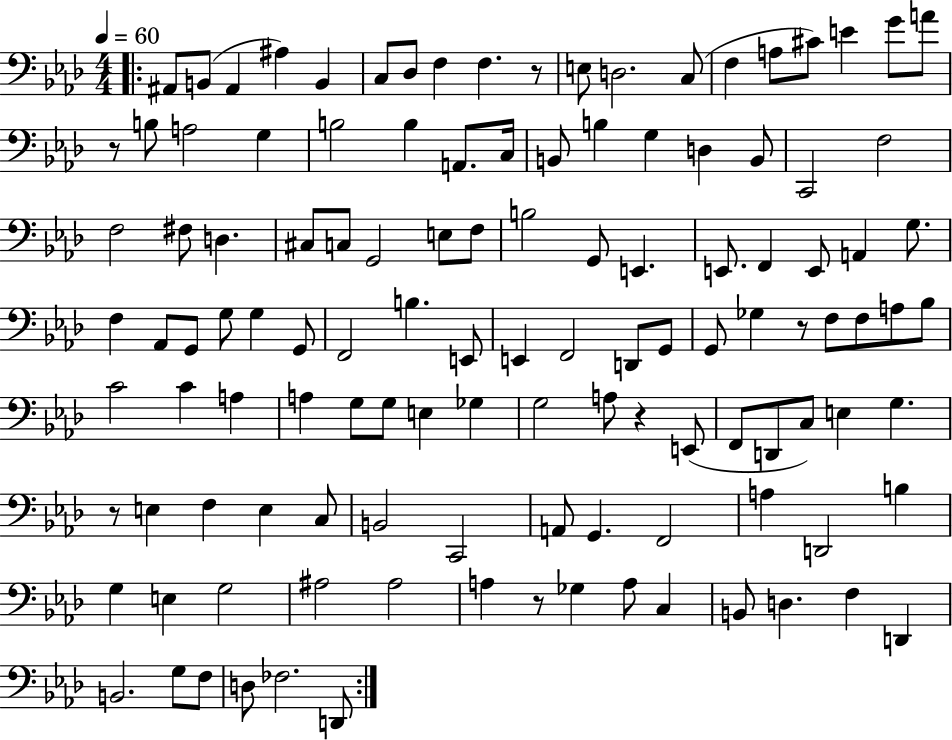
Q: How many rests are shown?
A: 6